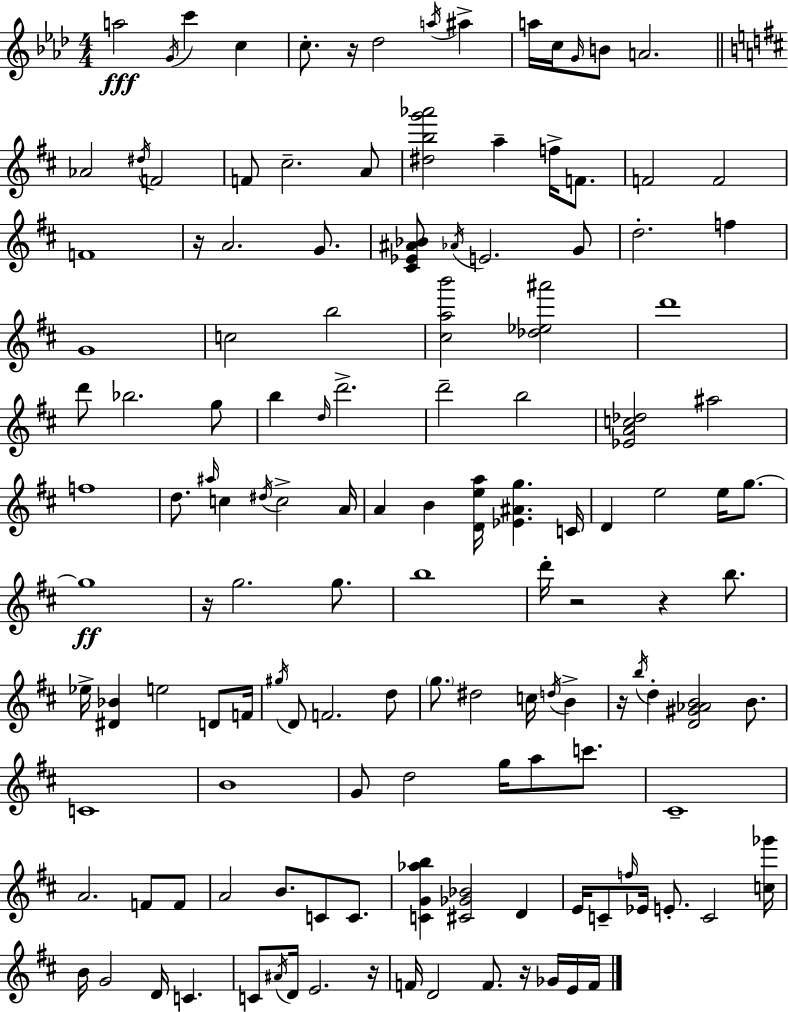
{
  \clef treble
  \numericTimeSignature
  \time 4/4
  \key aes \major
  a''2\fff \acciaccatura { g'16 } c'''4 c''4 | c''8.-. r16 des''2 \acciaccatura { a''16 } ais''4-> | a''16 c''16 \grace { g'16 } b'8 a'2. | \bar "||" \break \key d \major aes'2 \acciaccatura { dis''16 } f'2 | f'8 cis''2.-- a'8 | <dis'' b'' g''' aes'''>2 a''4-- f''16-> f'8. | f'2 f'2 | \break f'1 | r16 a'2. g'8. | <cis' ees' ais' bes'>8 \acciaccatura { aes'16 } e'2. g'8 | d''2.-. f''4 | \break g'1 | c''2 b''2 | <cis'' a'' b'''>2 <des'' ees'' ais'''>2 | d'''1 | \break d'''8 bes''2. g''8 | b''4 \grace { d''16 } d'''2.-> | d'''2-- b''2 | <ees' a' c'' des''>2 ais''2 | \break f''1 | d''8. \grace { ais''16 } c''4 \acciaccatura { dis''16 } c''2-> a'16 | a'4 b'4 <d' e'' a''>16 <ees' ais' g''>4. c'16 | d'4 e''2 e''16 g''8.~ | \break g''1\ff | r16 g''2. g''8. | b''1 | d'''16-. r2 r4 b''8. | \break ees''16-> <dis' bes'>4 e''2 d'8 f'16 | \acciaccatura { gis''16 } d'8 f'2. d''8 | \parenthesize g''8. dis''2 c''16 \acciaccatura { d''16 } b'4-> | r16 \acciaccatura { b''16 } d''4-. <d' gis' aes' b'>2 b'8. | \break c'1 | b'1 | g'8 d''2 g''16 a''8 c'''8. | cis'1-- | \break a'2. f'8 f'8 | a'2 b'8. c'8 c'8. | <c' g' aes'' b''>4 <cis' ges' bes'>2 d'4 | e'16 c'8-- \grace { f''16 } ees'16 e'8.-. c'2 <c'' ges'''>16 | \break b'16 g'2 d'16 c'4. | c'8 \acciaccatura { ais'16 } d'16 e'2. r16 | f'16 d'2 f'8. r16 ges'16 e'16 f'16 | \bar "|."
}